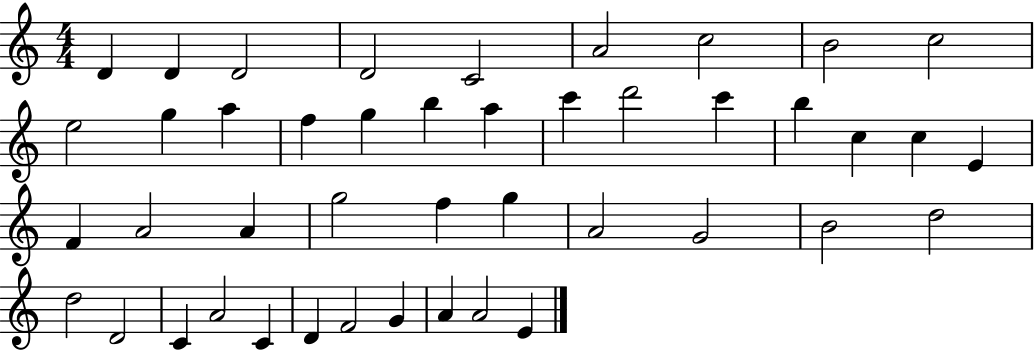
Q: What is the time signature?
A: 4/4